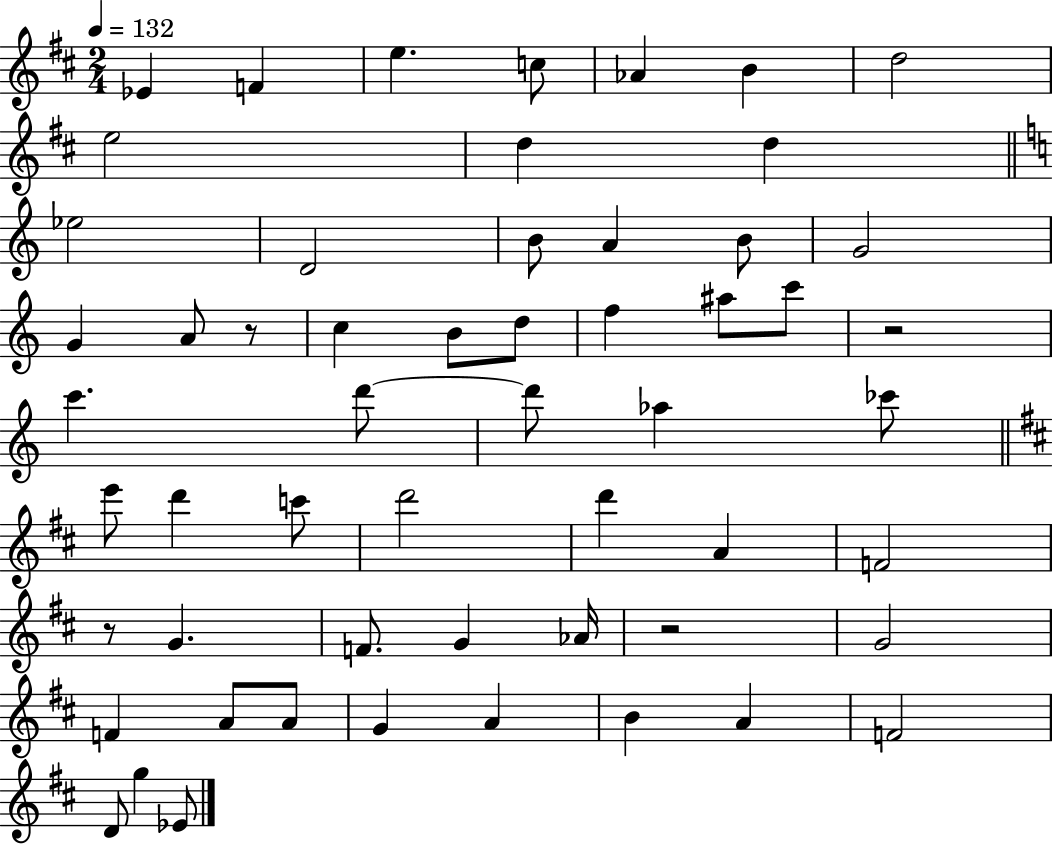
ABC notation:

X:1
T:
M:2/4
L:1/8
Q:1/4=132
K:D
_E2 =F2 | e3 =c | _A2 B2 | d4 |
e4 | d2 d2 ||
K:C
_e4 | D4 | B A2 B | G4 |
G2 A z | c2 B d | f2 ^a c' | z4 |
c'3 d'- | d' _a2 _c' ||
K:Bm
e' d'2 =c' | d'4 | d'2 A2 | =F4 |
z G3 | =F3/2 G2 _A/2 | z4 | G4 |
=F2 A A | G2 A2 | B2 A2 | =F4 |
D g2 _E |]